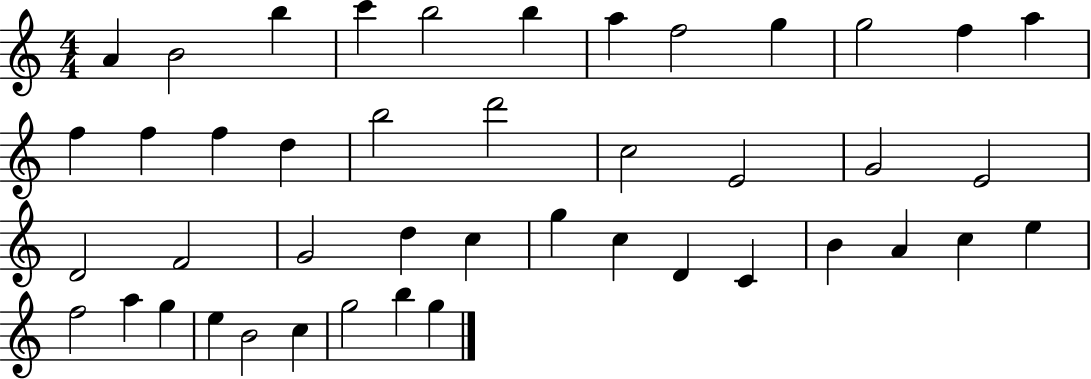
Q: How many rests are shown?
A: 0